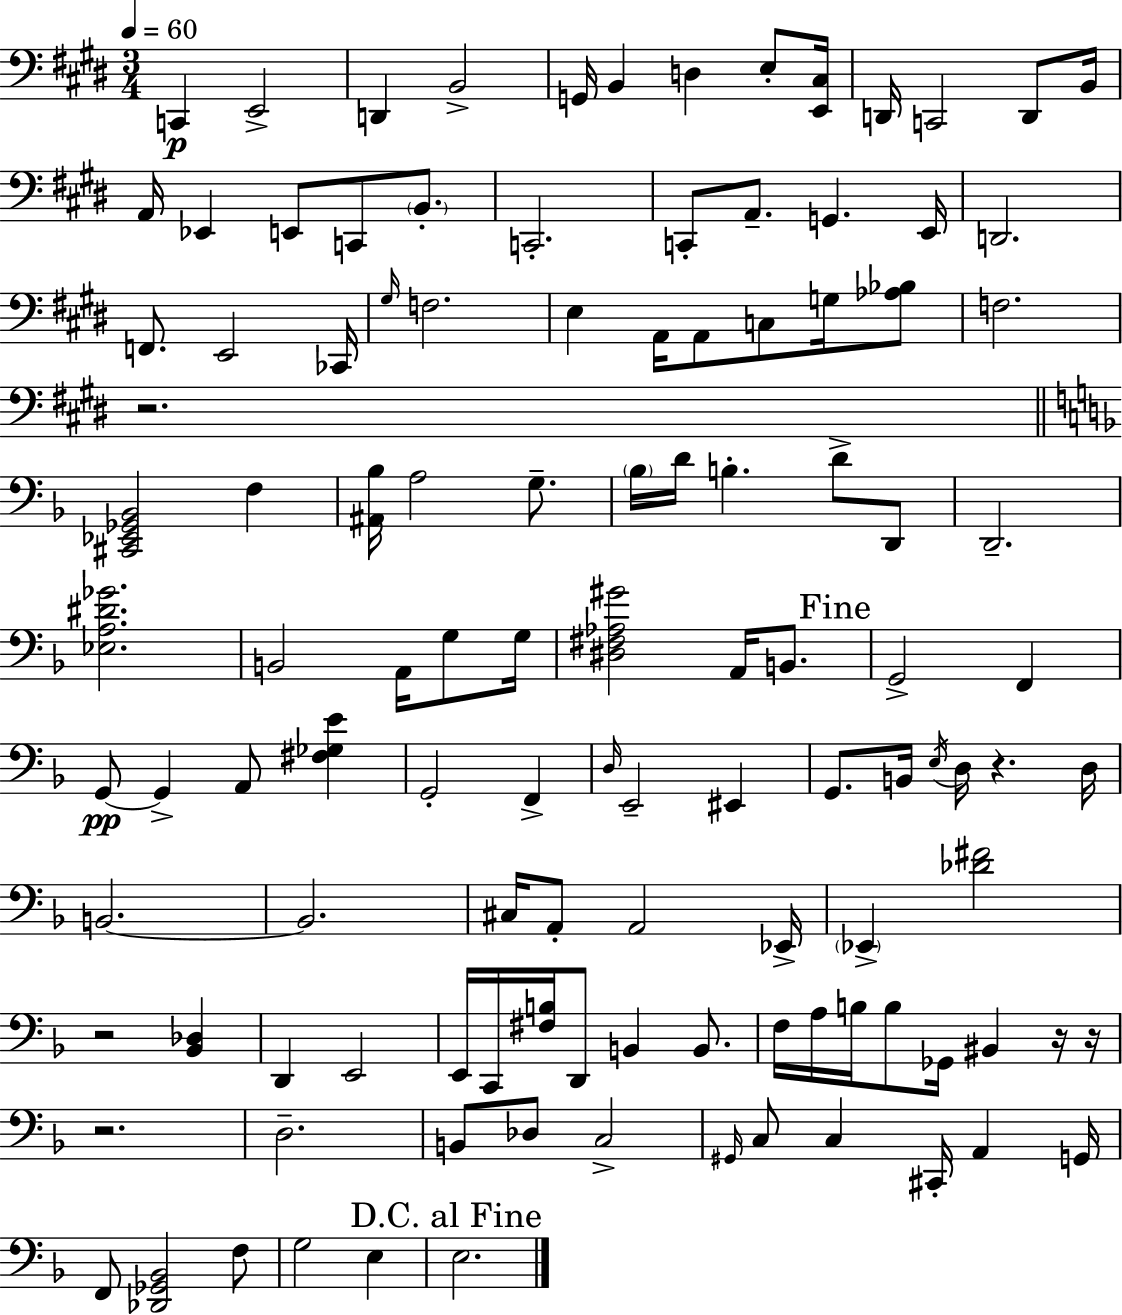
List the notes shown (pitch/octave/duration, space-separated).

C2/q E2/h D2/q B2/h G2/s B2/q D3/q E3/e [E2,C#3]/s D2/s C2/h D2/e B2/s A2/s Eb2/q E2/e C2/e B2/e. C2/h. C2/e A2/e. G2/q. E2/s D2/h. F2/e. E2/h Cb2/s {G#3/s} F3/h. E3/q A2/s A2/e C3/e G3/s [Ab3,Bb3]/e F3/h. R/h. [C#2,Eb2,Gb2,Bb2]/h F3/q [A#2,Bb3]/s A3/h G3/e. Bb3/s D4/s B3/q. D4/e D2/e D2/h. [Eb3,A3,D#4,Gb4]/h. B2/h A2/s G3/e G3/s [D#3,F#3,Ab3,G#4]/h A2/s B2/e. G2/h F2/q G2/e G2/q A2/e [F#3,Gb3,E4]/q G2/h F2/q {D3/s} E2/h E#2/q G2/e. B2/s {E3/s} D3/s R/q. D3/s B2/h. B2/h. C#3/s A2/e A2/h Eb2/s Eb2/q [Db4,F#4]/h R/h [Bb2,Db3]/q D2/q E2/h E2/s C2/s [F#3,B3]/s D2/e B2/q B2/e. F3/s A3/s B3/s B3/e Gb2/s B#2/q R/s R/s R/h. D3/h. B2/e Db3/e C3/h {G#2/s} C3/e C3/q C#2/s A2/q G2/s F2/e [Db2,Gb2,Bb2]/h F3/e G3/h E3/q E3/h.